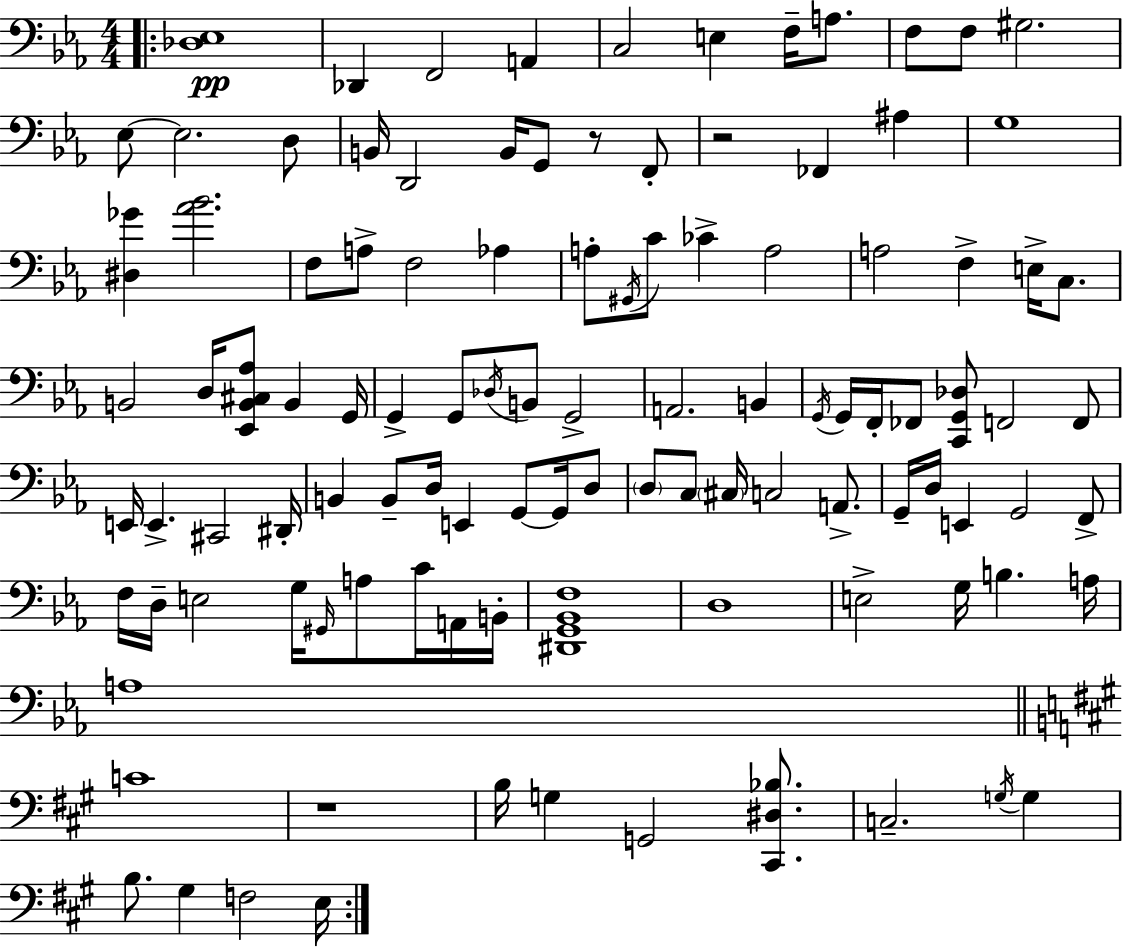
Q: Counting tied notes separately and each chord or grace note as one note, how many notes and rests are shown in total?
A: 108